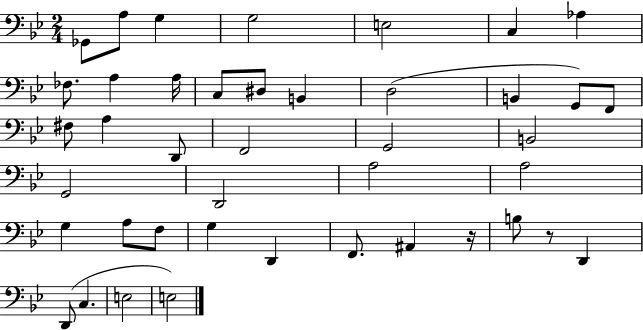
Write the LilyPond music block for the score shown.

{
  \clef bass
  \numericTimeSignature
  \time 2/4
  \key bes \major
  ges,8 a8 g4 | g2 | e2 | c4 aes4 | \break fes8. a4 a16 | c8 dis8 b,4 | d2( | b,4 g,8) f,8 | \break fis8 a4 d,8 | f,2 | g,2 | b,2 | \break g,2 | d,2 | a2 | a2 | \break g4 a8 f8 | g4 d,4 | f,8. ais,4 r16 | b8 r8 d,4 | \break d,8( c4. | e2 | e2) | \bar "|."
}